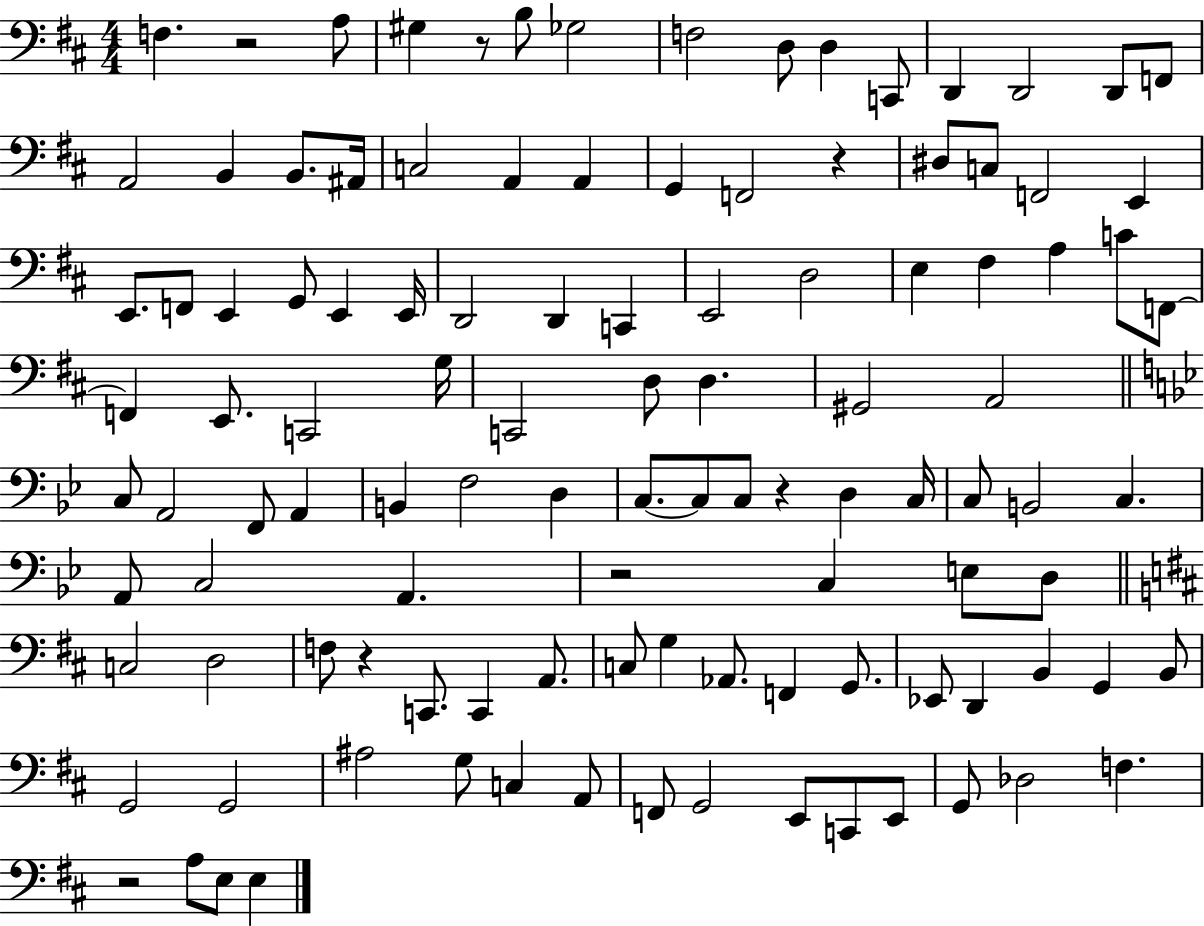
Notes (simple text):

F3/q. R/h A3/e G#3/q R/e B3/e Gb3/h F3/h D3/e D3/q C2/e D2/q D2/h D2/e F2/e A2/h B2/q B2/e. A#2/s C3/h A2/q A2/q G2/q F2/h R/q D#3/e C3/e F2/h E2/q E2/e. F2/e E2/q G2/e E2/q E2/s D2/h D2/q C2/q E2/h D3/h E3/q F#3/q A3/q C4/e F2/e F2/q E2/e. C2/h G3/s C2/h D3/e D3/q. G#2/h A2/h C3/e A2/h F2/e A2/q B2/q F3/h D3/q C3/e. C3/e C3/e R/q D3/q C3/s C3/e B2/h C3/q. A2/e C3/h A2/q. R/h C3/q E3/e D3/e C3/h D3/h F3/e R/q C2/e. C2/q A2/e. C3/e G3/q Ab2/e. F2/q G2/e. Eb2/e D2/q B2/q G2/q B2/e G2/h G2/h A#3/h G3/e C3/q A2/e F2/e G2/h E2/e C2/e E2/e G2/e Db3/h F3/q. R/h A3/e E3/e E3/q